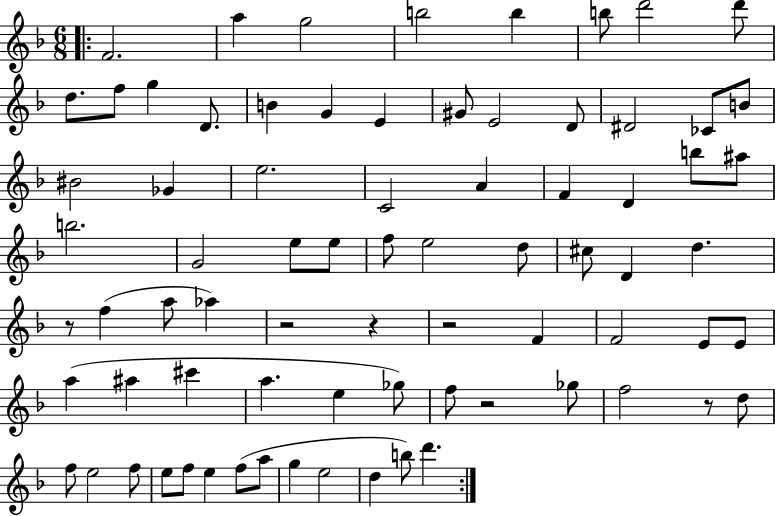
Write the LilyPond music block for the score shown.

{
  \clef treble
  \numericTimeSignature
  \time 6/8
  \key f \major
  \repeat volta 2 { \bar ".|:" f'2. | a''4 g''2 | b''2 b''4 | b''8 d'''2 d'''8 | \break d''8. f''8 g''4 d'8. | b'4 g'4 e'4 | gis'8 e'2 d'8 | dis'2 ces'8 b'8 | \break bis'2 ges'4 | e''2. | c'2 a'4 | f'4 d'4 b''8 ais''8 | \break b''2. | g'2 e''8 e''8 | f''8 e''2 d''8 | cis''8 d'4 d''4. | \break r8 f''4( a''8 aes''4) | r2 r4 | r2 f'4 | f'2 e'8 e'8 | \break a''4( ais''4 cis'''4 | a''4. e''4 ges''8) | f''8 r2 ges''8 | f''2 r8 d''8 | \break f''8 e''2 f''8 | e''8 f''8 e''4 f''8( a''8 | g''4 e''2 | d''4 b''8) d'''4. | \break }
}